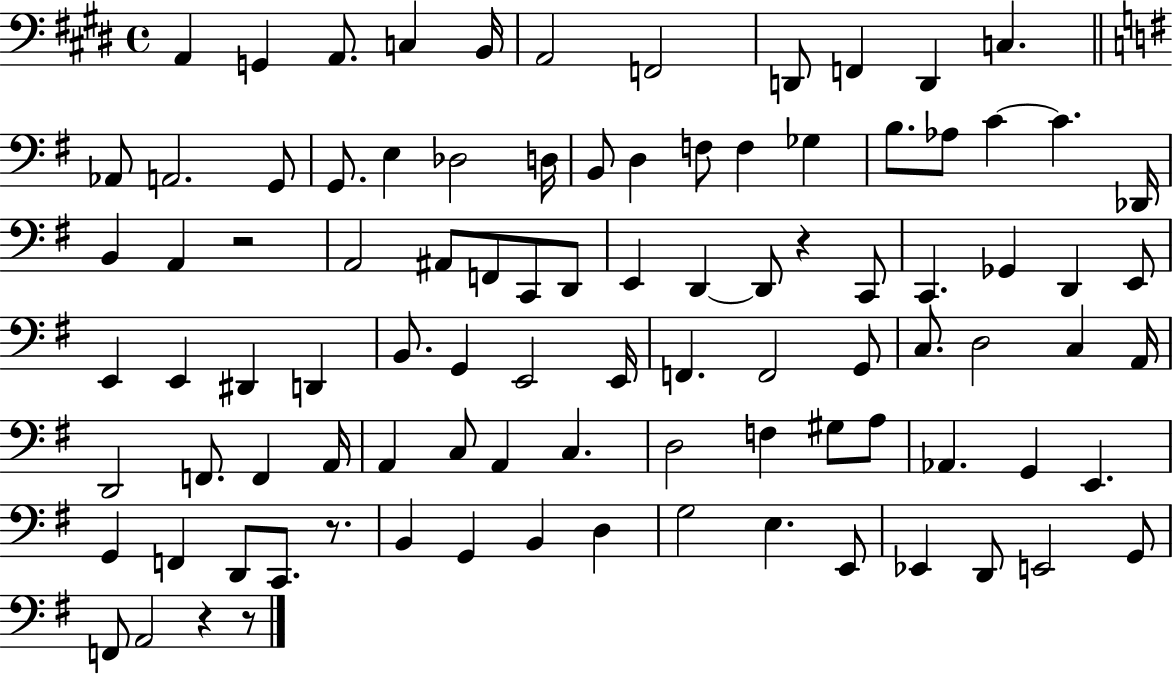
{
  \clef bass
  \time 4/4
  \defaultTimeSignature
  \key e \major
  a,4 g,4 a,8. c4 b,16 | a,2 f,2 | d,8 f,4 d,4 c4. | \bar "||" \break \key e \minor aes,8 a,2. g,8 | g,8. e4 des2 d16 | b,8 d4 f8 f4 ges4 | b8. aes8 c'4~ c'4. des,16 | \break b,4 a,4 r2 | a,2 ais,8 f,8 c,8 d,8 | e,4 d,4~ d,8 r4 c,8 | c,4. ges,4 d,4 e,8 | \break e,4 e,4 dis,4 d,4 | b,8. g,4 e,2 e,16 | f,4. f,2 g,8 | c8. d2 c4 a,16 | \break d,2 f,8. f,4 a,16 | a,4 c8 a,4 c4. | d2 f4 gis8 a8 | aes,4. g,4 e,4. | \break g,4 f,4 d,8 c,8. r8. | b,4 g,4 b,4 d4 | g2 e4. e,8 | ees,4 d,8 e,2 g,8 | \break f,8 a,2 r4 r8 | \bar "|."
}